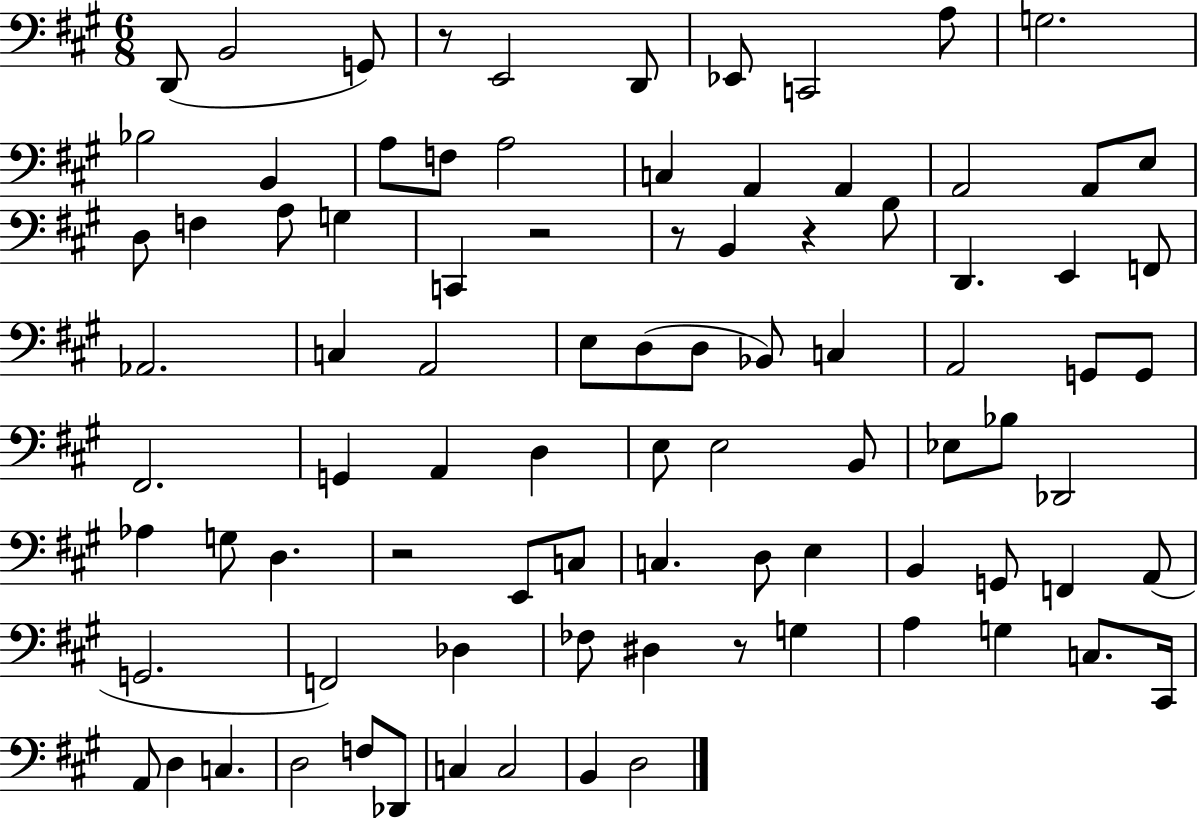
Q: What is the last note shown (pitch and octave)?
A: D3